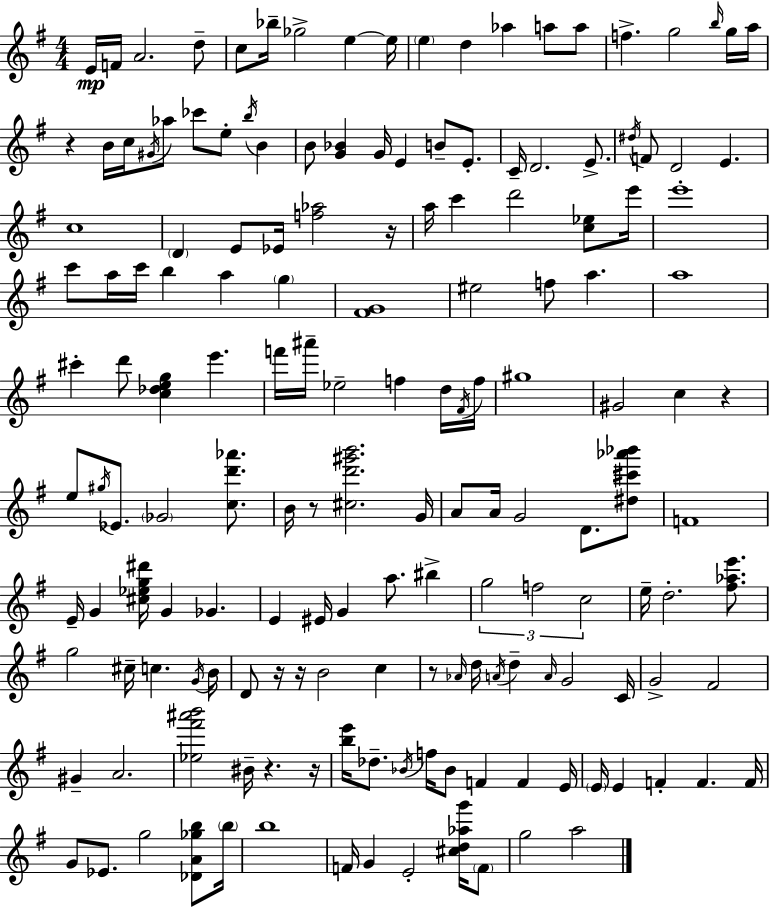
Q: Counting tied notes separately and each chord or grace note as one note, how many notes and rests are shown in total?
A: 162